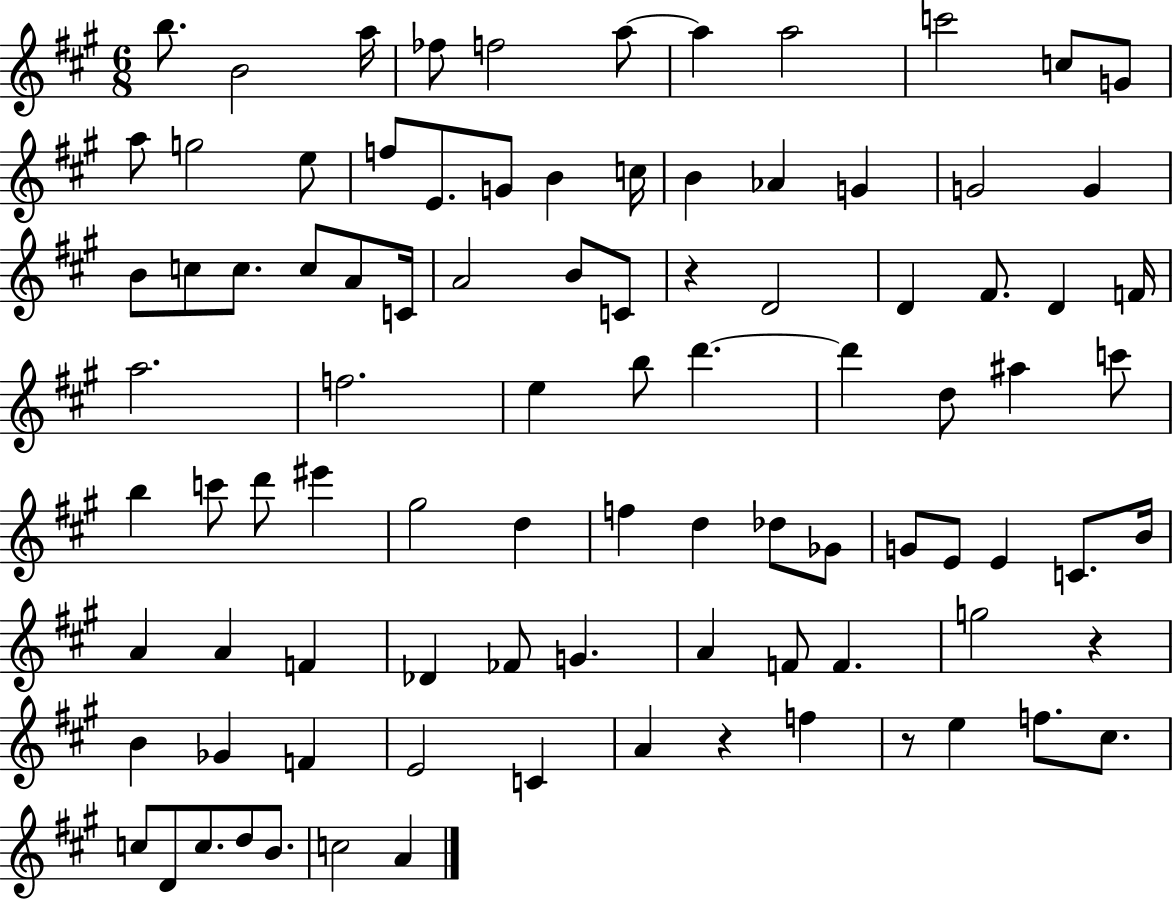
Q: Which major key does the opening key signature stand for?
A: A major